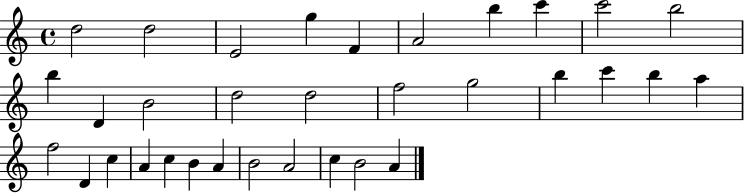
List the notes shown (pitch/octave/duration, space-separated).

D5/h D5/h E4/h G5/q F4/q A4/h B5/q C6/q C6/h B5/h B5/q D4/q B4/h D5/h D5/h F5/h G5/h B5/q C6/q B5/q A5/q F5/h D4/q C5/q A4/q C5/q B4/q A4/q B4/h A4/h C5/q B4/h A4/q